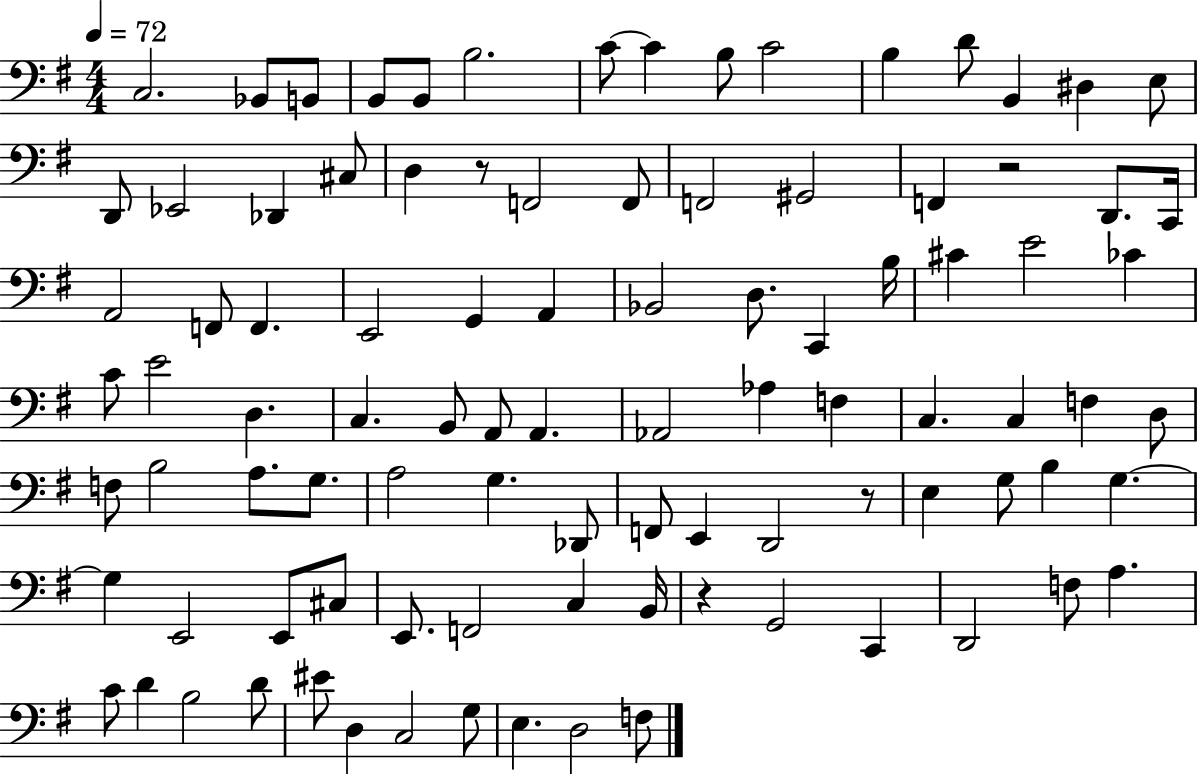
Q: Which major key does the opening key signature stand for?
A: G major